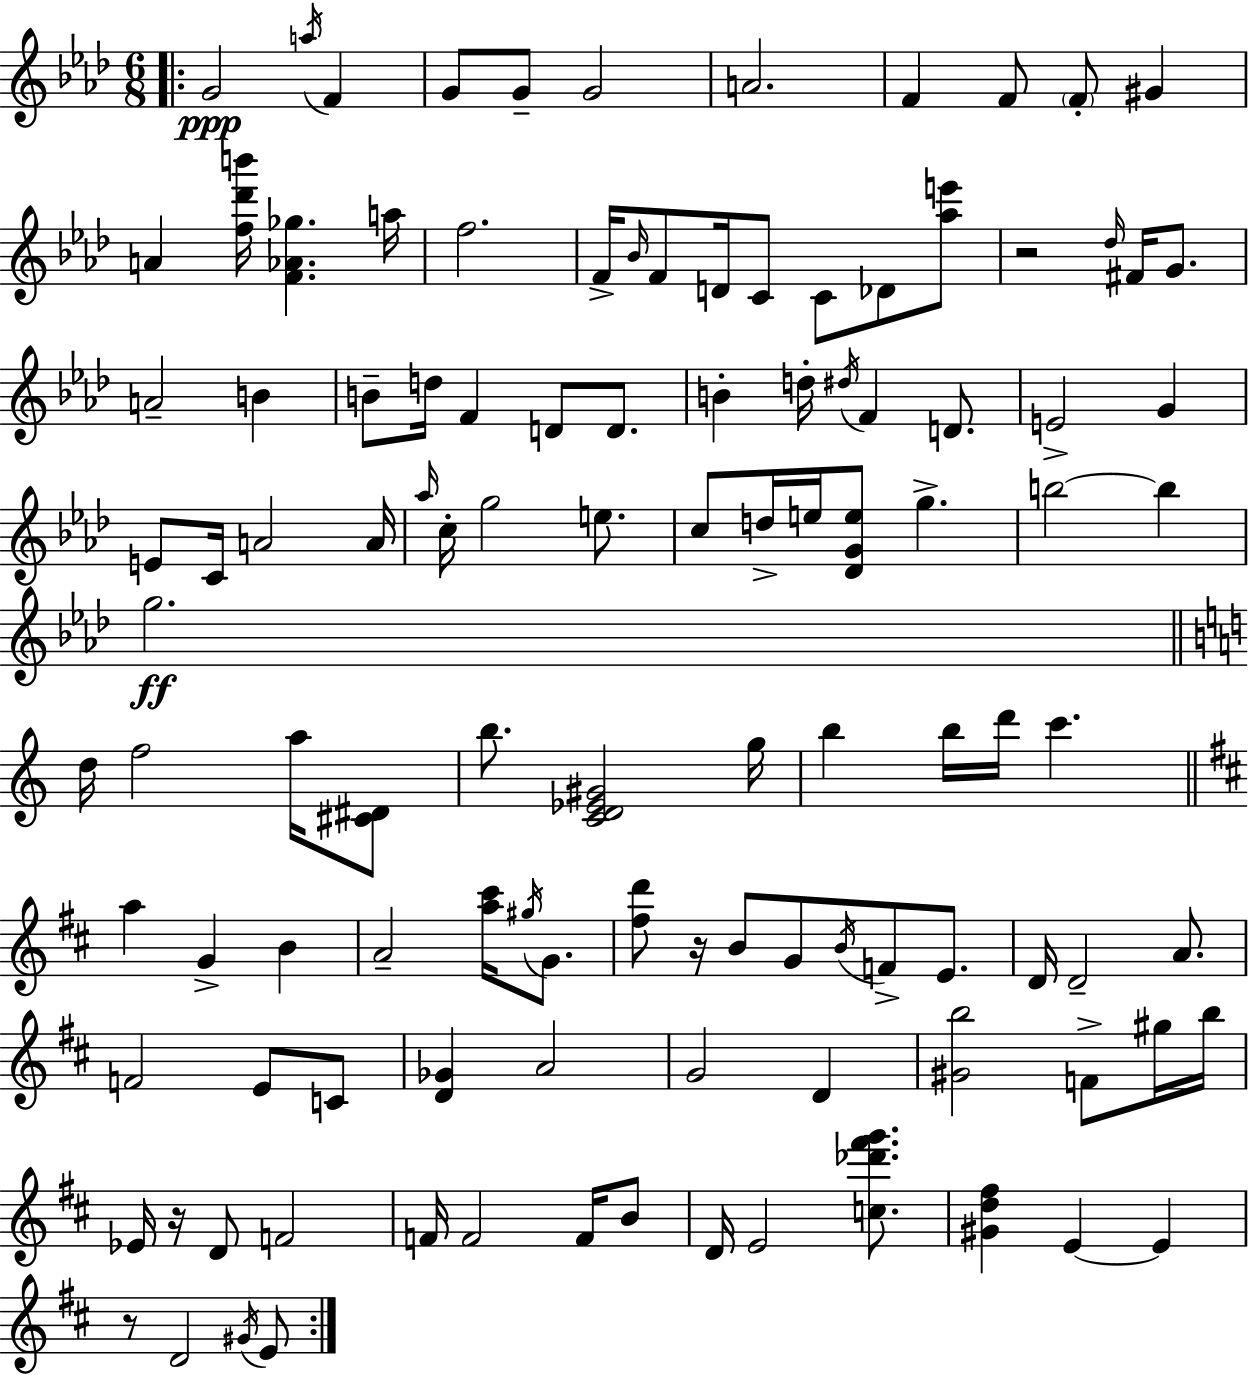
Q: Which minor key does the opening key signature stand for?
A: F minor